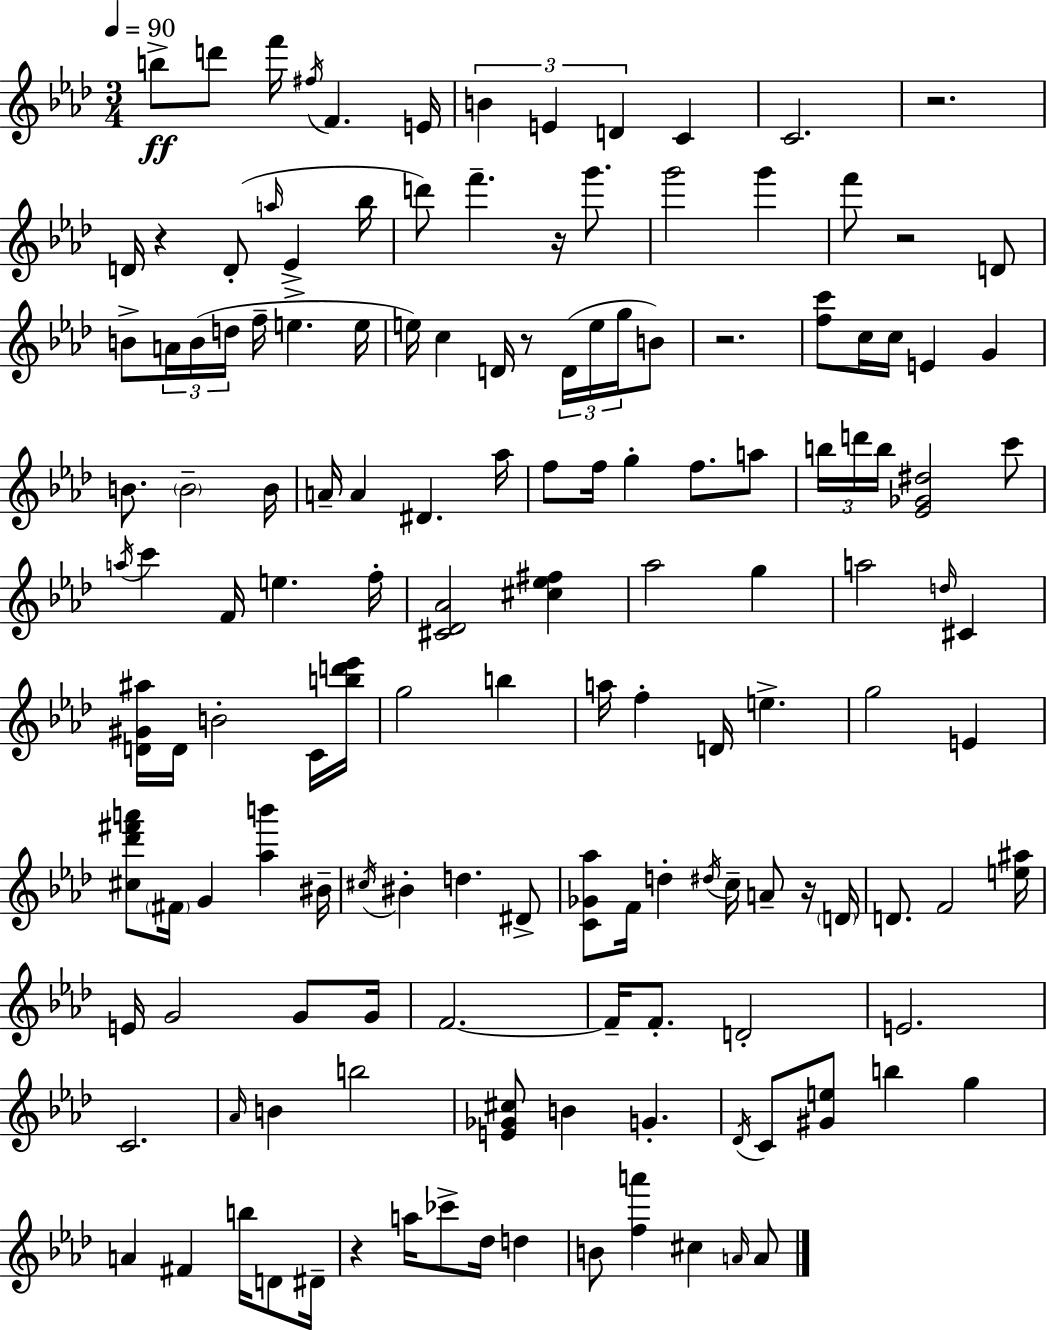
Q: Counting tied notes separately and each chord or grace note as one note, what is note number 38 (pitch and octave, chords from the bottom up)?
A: [F5,C6]